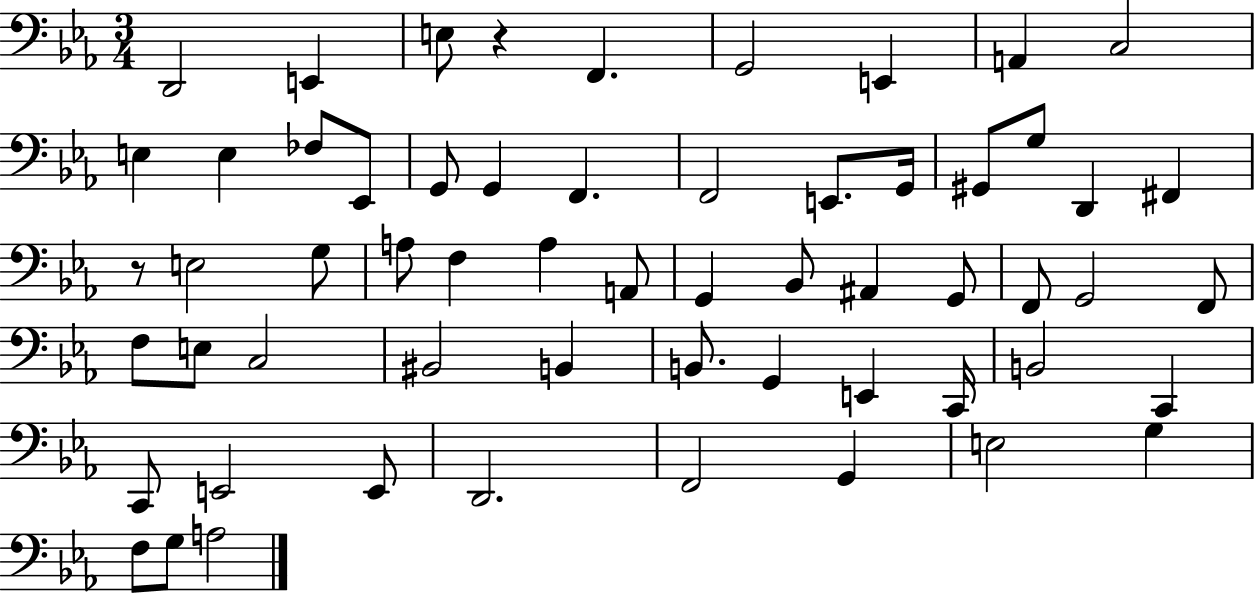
{
  \clef bass
  \numericTimeSignature
  \time 3/4
  \key ees \major
  d,2 e,4 | e8 r4 f,4. | g,2 e,4 | a,4 c2 | \break e4 e4 fes8 ees,8 | g,8 g,4 f,4. | f,2 e,8. g,16 | gis,8 g8 d,4 fis,4 | \break r8 e2 g8 | a8 f4 a4 a,8 | g,4 bes,8 ais,4 g,8 | f,8 g,2 f,8 | \break f8 e8 c2 | bis,2 b,4 | b,8. g,4 e,4 c,16 | b,2 c,4 | \break c,8 e,2 e,8 | d,2. | f,2 g,4 | e2 g4 | \break f8 g8 a2 | \bar "|."
}